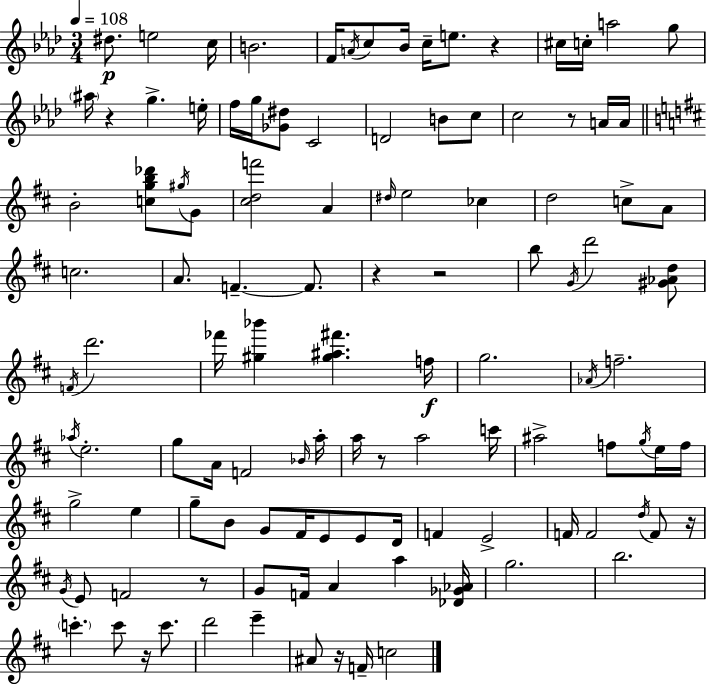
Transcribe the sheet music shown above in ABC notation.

X:1
T:
M:3/4
L:1/8
Q:1/4=108
K:Fm
!p!^d3/2 =e4 c/2 | =B6 | F/2 {/=A/2} c B/2 !tenuto!c/2 =e3/2 z2 | ^c/2 .=c/2 =a4 g |
^a/2 z2 !accent!g3 .=e/2 | f/2 g/2 [_G^d] C4 | =D4 =B c | c4 z =A/2 =A/2 ||
K:D
.B4 [=cgb_d'] {/^g/2} =G | [cd=f']4 A2 | {^d/2} e4 _c2 | d4 !accent!=c A |
=c6 | A3/2 !tenuto!=F3- =F3/2 | z2 z4 | b {/G/2} d'4 [^G_Ad] |
{/=F/2} d'6 | _f'/2 [^g_b']2 [^g^a^f']3 !f!=f/2 | g6 | {/_A/2} !tenuto!=f6 |
{/_a/2} .e6 | g A/2 =F4 {_B/2} .a/2 | a/2 z a4 =c'/2 | !accent!^a4 =f {/g/2} e/2 =f/2 |
!accent!g4 e2 | !tenuto!g B G F/2 E E D/2 | =F2 !accent!E4 | =F/2 =F4 {/d/2} =F z/2 |
{/G/2} E =F4 z | G =F/2 A2 a2 [_D_G_A]/2 | g6 | b6 |
.=c'3 =c' z/2 =c'3/2 | d'4 !tenuto!e'2 | ^A z/2 !tenuto!=F/2 =c4 |]